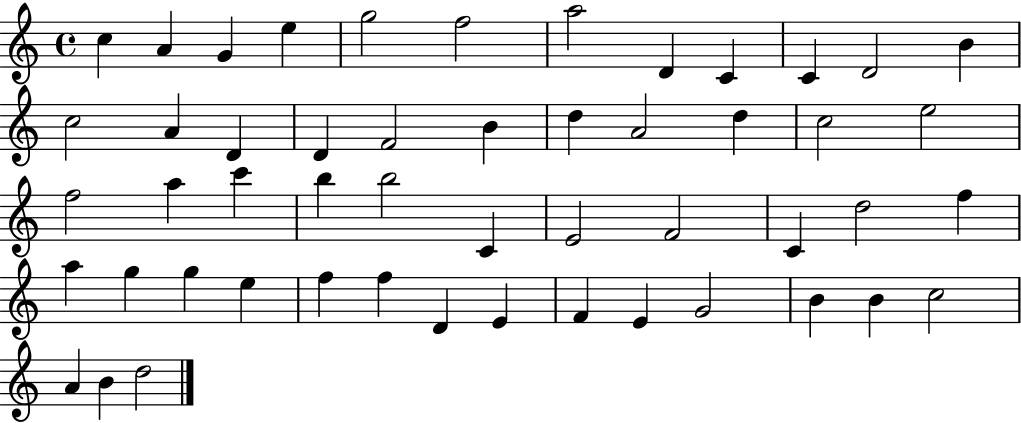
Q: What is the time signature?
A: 4/4